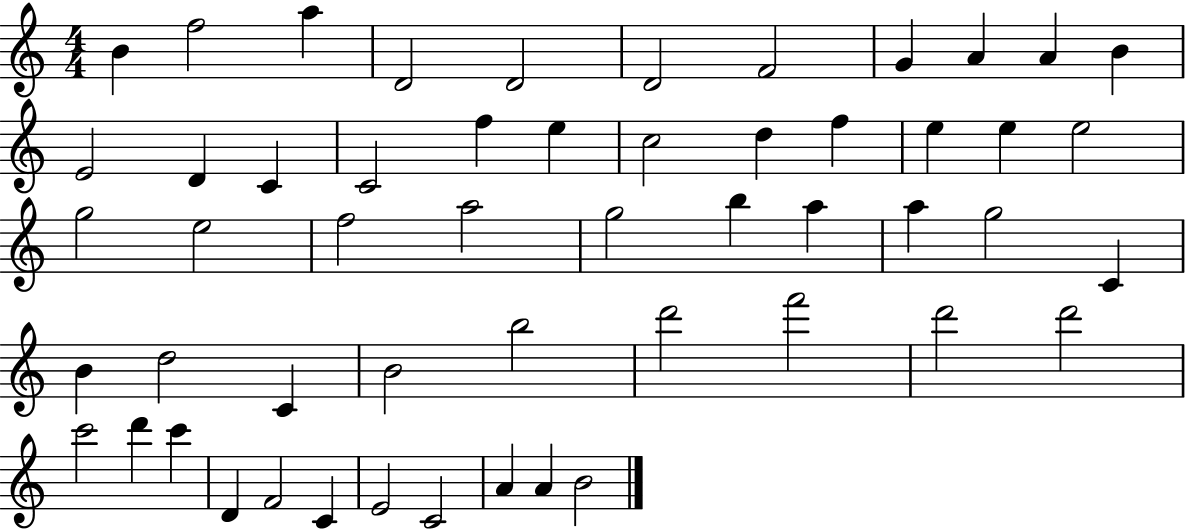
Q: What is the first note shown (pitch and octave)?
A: B4